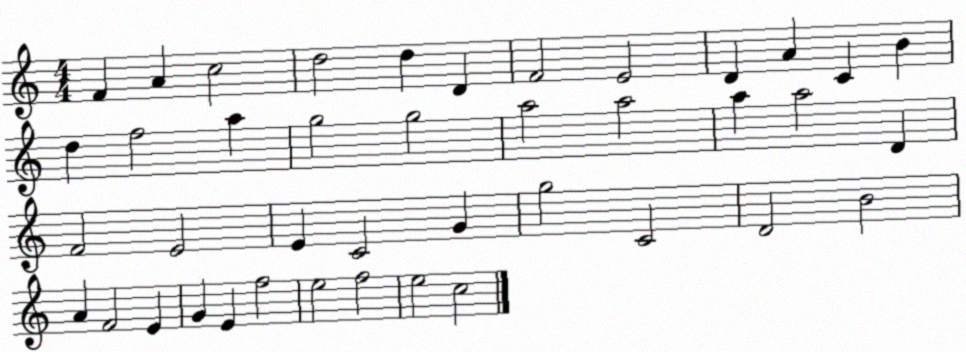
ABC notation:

X:1
T:
M:4/4
L:1/8
K:C
F2 A2 c4 | d4 d2 D2 | F4 E4 | D2 A2 C2 B2 |
d2 f4 a2 | g4 g4 | a4 a4 | a2 a4 D2 |
F4 E4 | E2 C4 G2 | g4 C4 | D4 B4 |
A2 F4 E2 | G2 E2 f4 | e4 f4 | e4 c4 |]